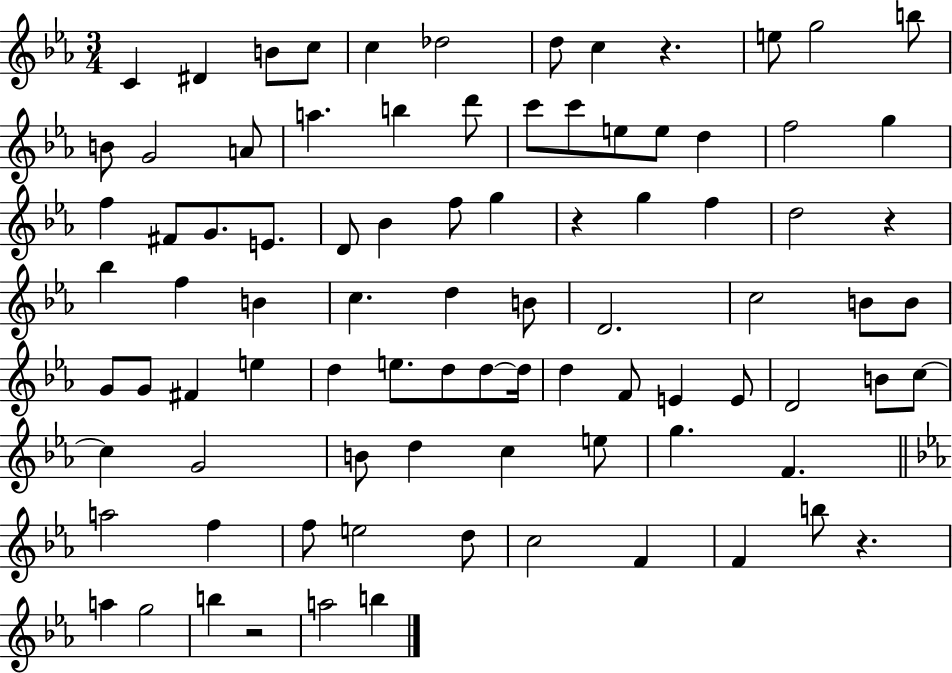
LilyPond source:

{
  \clef treble
  \numericTimeSignature
  \time 3/4
  \key ees \major
  c'4 dis'4 b'8 c''8 | c''4 des''2 | d''8 c''4 r4. | e''8 g''2 b''8 | \break b'8 g'2 a'8 | a''4. b''4 d'''8 | c'''8 c'''8 e''8 e''8 d''4 | f''2 g''4 | \break f''4 fis'8 g'8. e'8. | d'8 bes'4 f''8 g''4 | r4 g''4 f''4 | d''2 r4 | \break bes''4 f''4 b'4 | c''4. d''4 b'8 | d'2. | c''2 b'8 b'8 | \break g'8 g'8 fis'4 e''4 | d''4 e''8. d''8 d''8~ d''16 | d''4 f'8 e'4 e'8 | d'2 b'8 c''8~ | \break c''4 g'2 | b'8 d''4 c''4 e''8 | g''4. f'4. | \bar "||" \break \key ees \major a''2 f''4 | f''8 e''2 d''8 | c''2 f'4 | f'4 b''8 r4. | \break a''4 g''2 | b''4 r2 | a''2 b''4 | \bar "|."
}